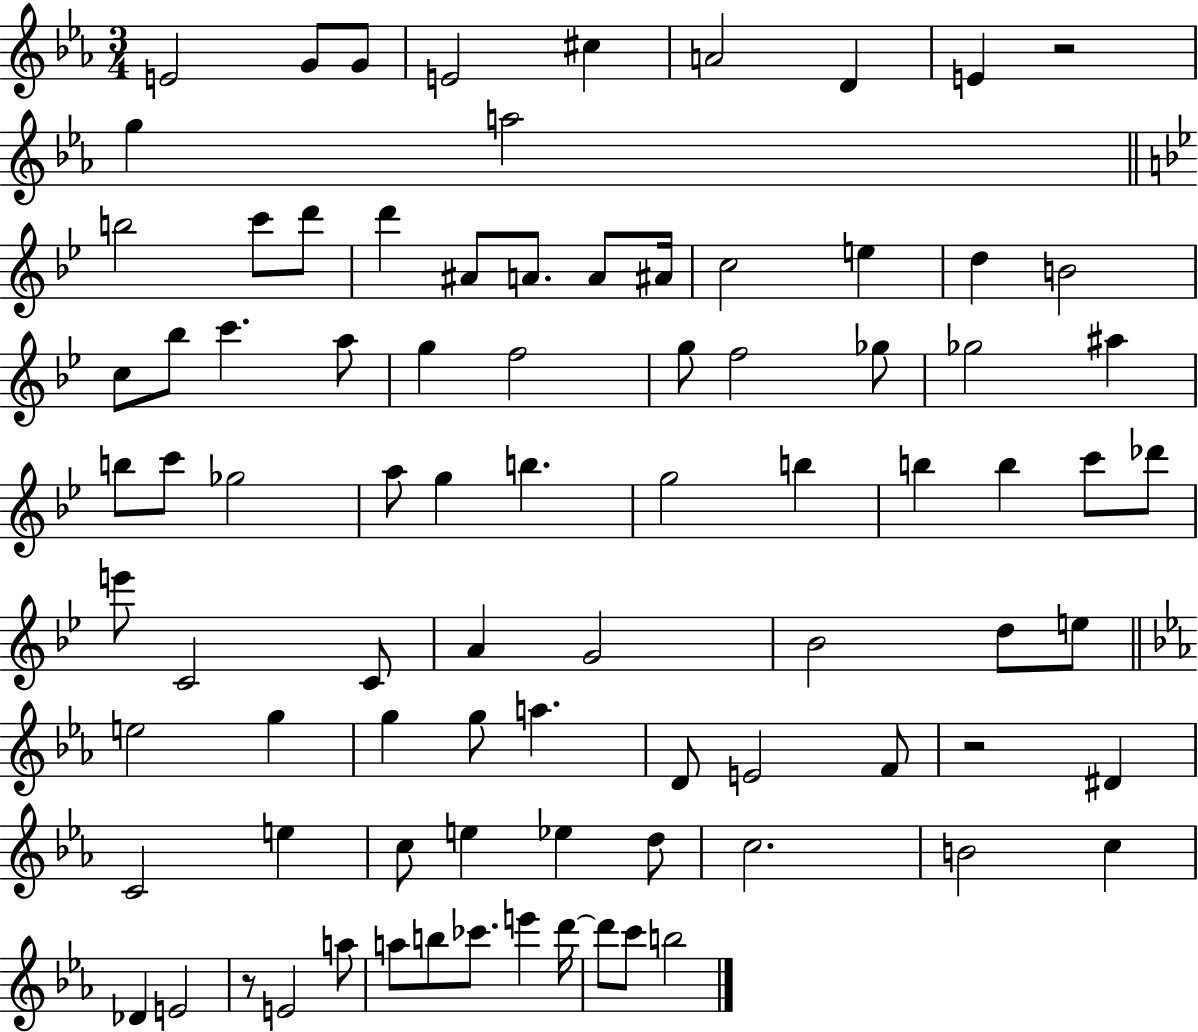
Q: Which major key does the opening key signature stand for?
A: Eb major